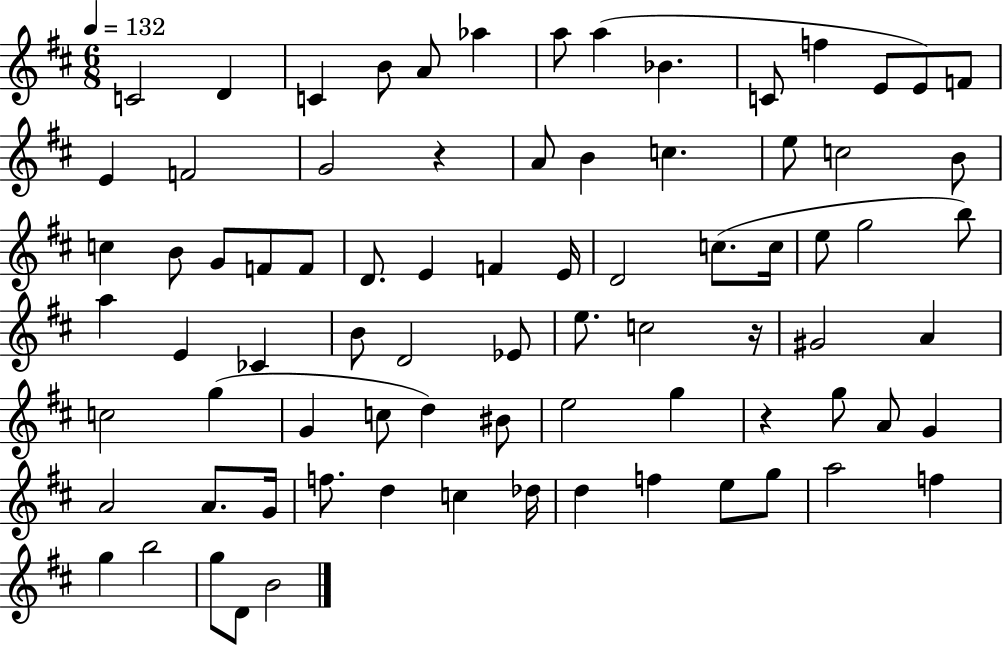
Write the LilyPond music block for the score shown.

{
  \clef treble
  \numericTimeSignature
  \time 6/8
  \key d \major
  \tempo 4 = 132
  c'2 d'4 | c'4 b'8 a'8 aes''4 | a''8 a''4( bes'4. | c'8 f''4 e'8 e'8) f'8 | \break e'4 f'2 | g'2 r4 | a'8 b'4 c''4. | e''8 c''2 b'8 | \break c''4 b'8 g'8 f'8 f'8 | d'8. e'4 f'4 e'16 | d'2 c''8.( c''16 | e''8 g''2 b''8) | \break a''4 e'4 ces'4 | b'8 d'2 ees'8 | e''8. c''2 r16 | gis'2 a'4 | \break c''2 g''4( | g'4 c''8 d''4) bis'8 | e''2 g''4 | r4 g''8 a'8 g'4 | \break a'2 a'8. g'16 | f''8. d''4 c''4 des''16 | d''4 f''4 e''8 g''8 | a''2 f''4 | \break g''4 b''2 | g''8 d'8 b'2 | \bar "|."
}